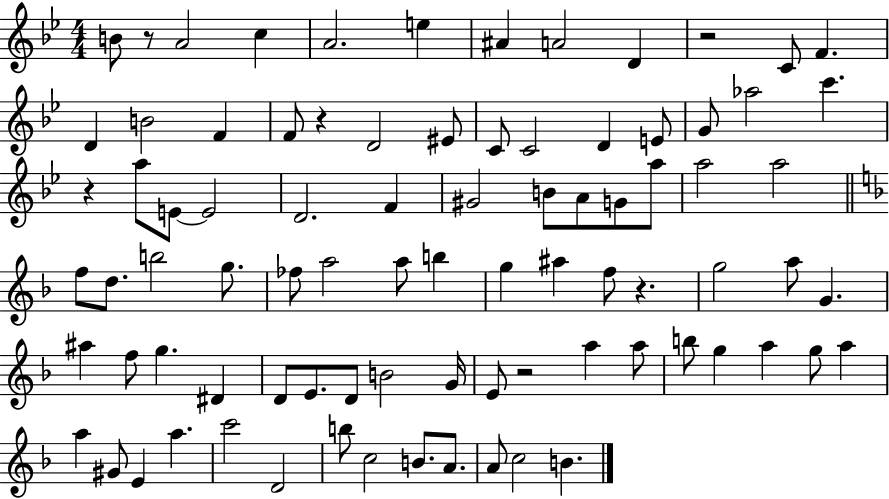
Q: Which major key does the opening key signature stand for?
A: Bb major